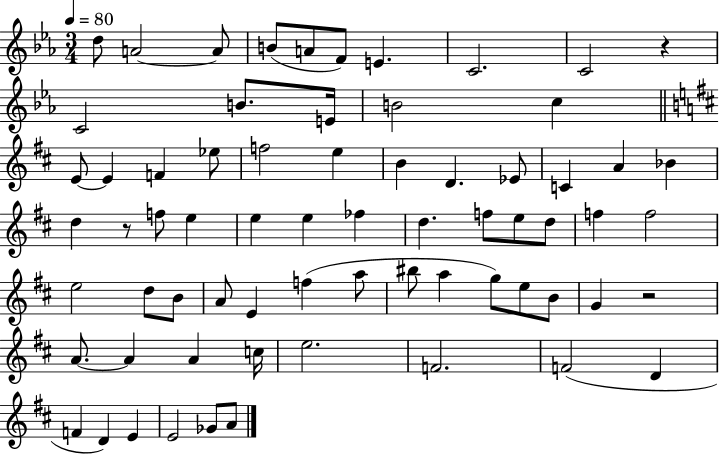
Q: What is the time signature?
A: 3/4